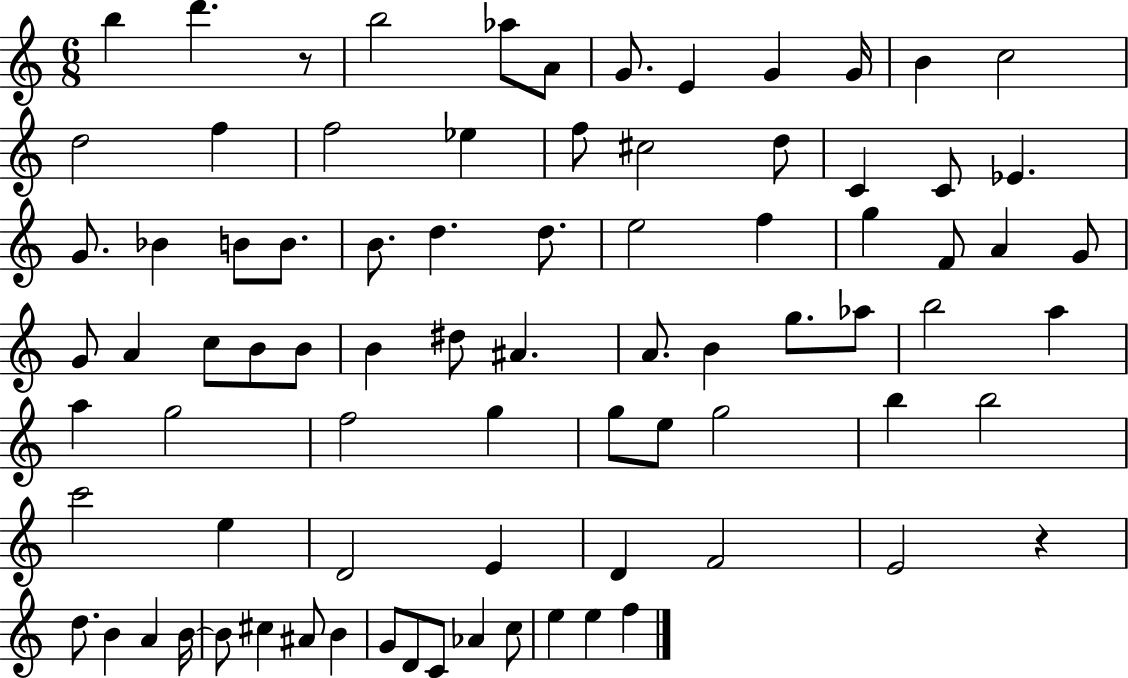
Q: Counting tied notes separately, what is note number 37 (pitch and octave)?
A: C5